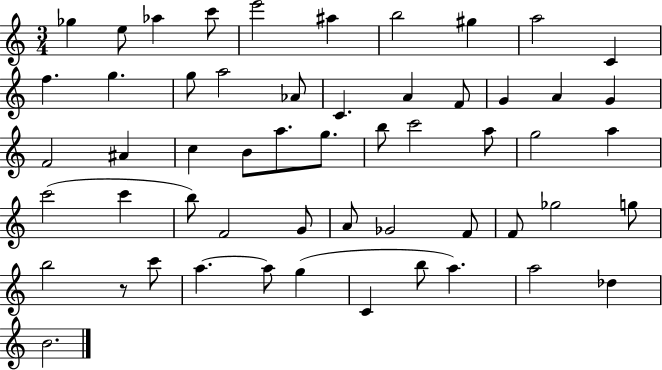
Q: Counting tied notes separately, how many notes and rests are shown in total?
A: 55